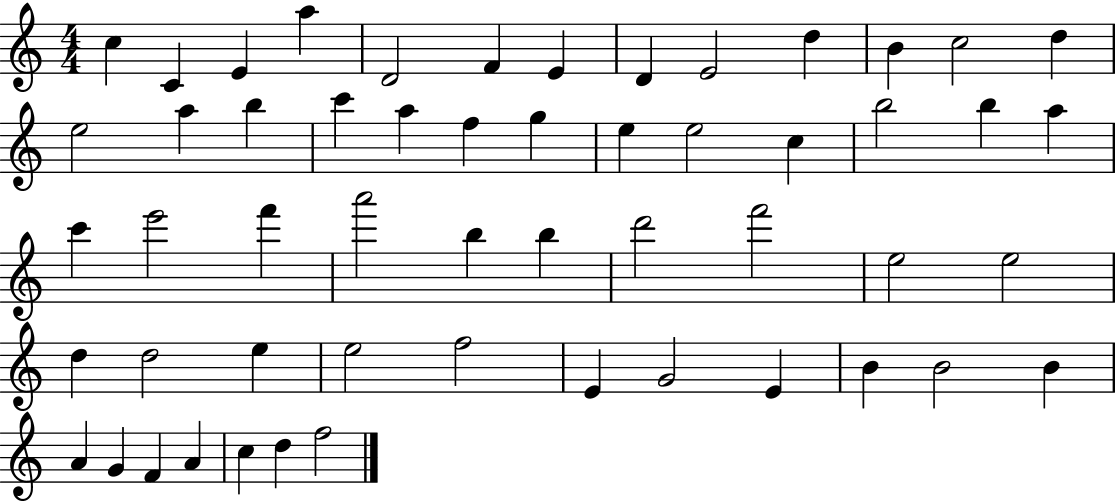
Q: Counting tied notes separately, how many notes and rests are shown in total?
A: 54